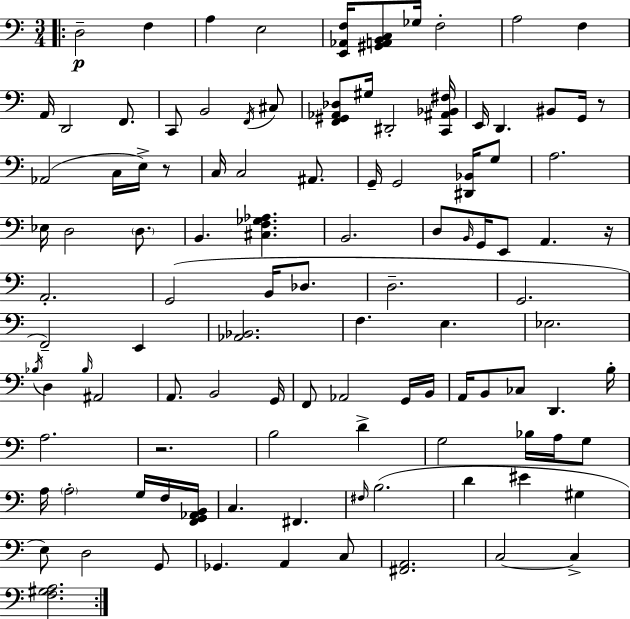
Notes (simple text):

D3/h F3/q A3/q E3/h [E2,Ab2,F3]/s [G#2,A2,B2,C3]/e Gb3/s F3/h A3/h F3/q A2/s D2/h F2/e. C2/e B2/h {F2/s} C#3/e [F2,G#2,Ab2,Db3]/e G#3/s D#2/h [C2,A#2,Bb2,F#3]/s E2/s D2/q. B#2/e G2/s R/e Ab2/h C3/s E3/s R/e C3/s C3/h A#2/e. G2/s G2/h [D#2,Bb2]/s G3/e A3/h. Eb3/s D3/h D3/e. B2/q. [C#3,F3,Gb3,Ab3]/q. B2/h. D3/e {B2/s} G2/s E2/e A2/q. R/s A2/h. G2/h B2/s Db3/e. D3/h. G2/h. F2/h E2/q [Ab2,Bb2]/h. F3/q. E3/q. Eb3/h. {Bb3/s} D3/q {Bb3/s} A#2/h A2/e. B2/h G2/s F2/e Ab2/h G2/s B2/s A2/s B2/e Cb3/e D2/q. B3/s A3/h. R/h. B3/h D4/q G3/h Bb3/s A3/s G3/e A3/s A3/h G3/s F3/s [F2,G2,Ab2,B2]/s C3/q. F#2/q. {F#3/s} B3/h. D4/q E#4/q G#3/q E3/e D3/h G2/e Gb2/q. A2/q C3/e [F#2,A2]/h. C3/h C3/q [F3,G#3,A3]/h.